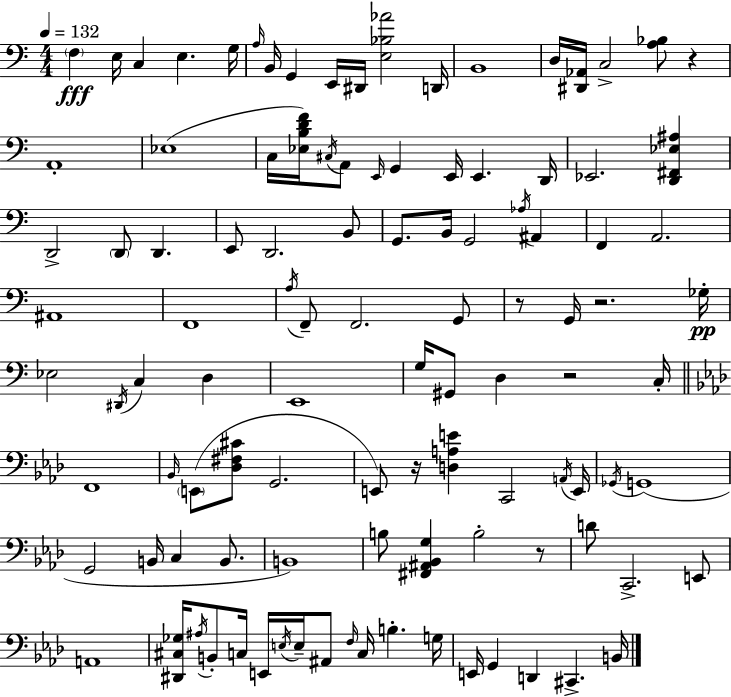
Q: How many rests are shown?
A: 6